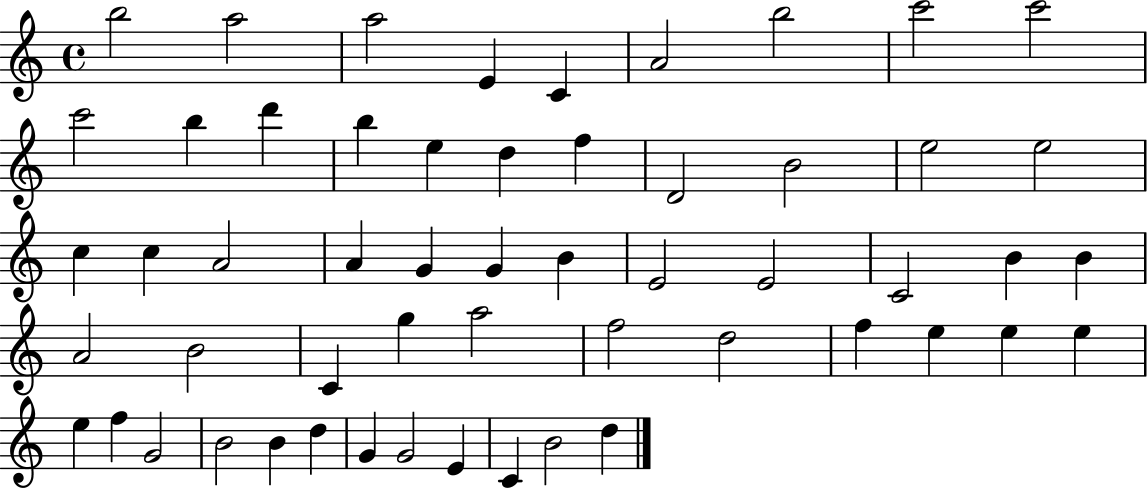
{
  \clef treble
  \time 4/4
  \defaultTimeSignature
  \key c \major
  b''2 a''2 | a''2 e'4 c'4 | a'2 b''2 | c'''2 c'''2 | \break c'''2 b''4 d'''4 | b''4 e''4 d''4 f''4 | d'2 b'2 | e''2 e''2 | \break c''4 c''4 a'2 | a'4 g'4 g'4 b'4 | e'2 e'2 | c'2 b'4 b'4 | \break a'2 b'2 | c'4 g''4 a''2 | f''2 d''2 | f''4 e''4 e''4 e''4 | \break e''4 f''4 g'2 | b'2 b'4 d''4 | g'4 g'2 e'4 | c'4 b'2 d''4 | \break \bar "|."
}